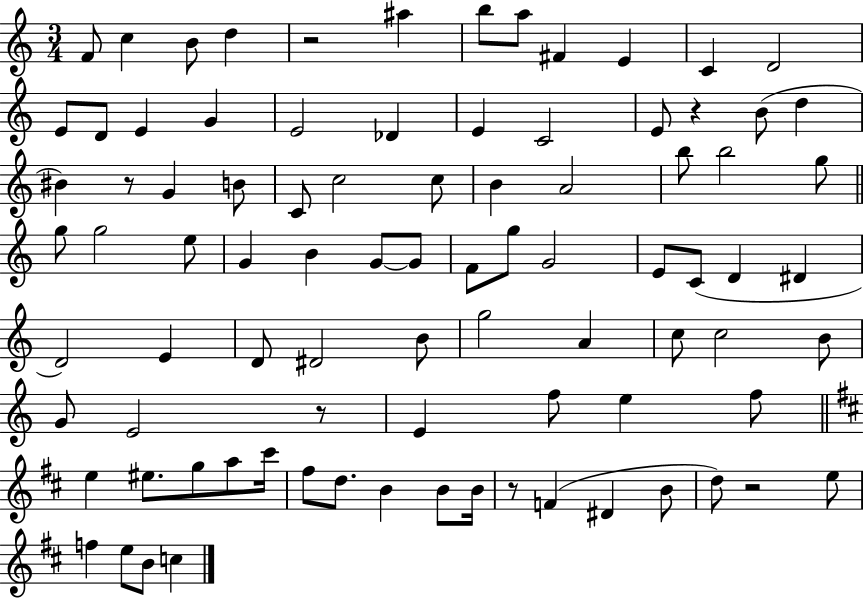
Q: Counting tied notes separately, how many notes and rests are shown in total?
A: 88